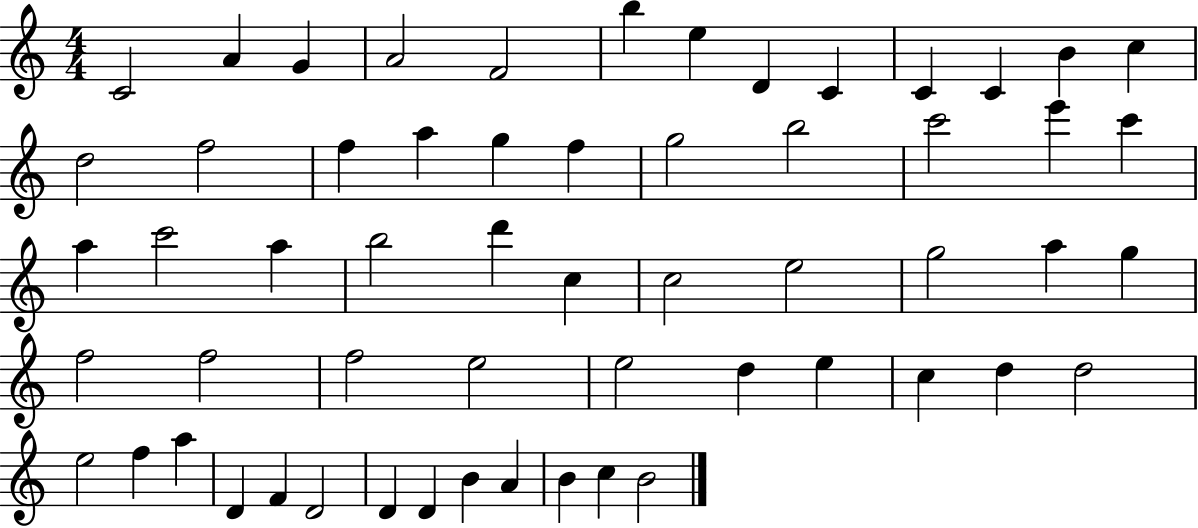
{
  \clef treble
  \numericTimeSignature
  \time 4/4
  \key c \major
  c'2 a'4 g'4 | a'2 f'2 | b''4 e''4 d'4 c'4 | c'4 c'4 b'4 c''4 | \break d''2 f''2 | f''4 a''4 g''4 f''4 | g''2 b''2 | c'''2 e'''4 c'''4 | \break a''4 c'''2 a''4 | b''2 d'''4 c''4 | c''2 e''2 | g''2 a''4 g''4 | \break f''2 f''2 | f''2 e''2 | e''2 d''4 e''4 | c''4 d''4 d''2 | \break e''2 f''4 a''4 | d'4 f'4 d'2 | d'4 d'4 b'4 a'4 | b'4 c''4 b'2 | \break \bar "|."
}